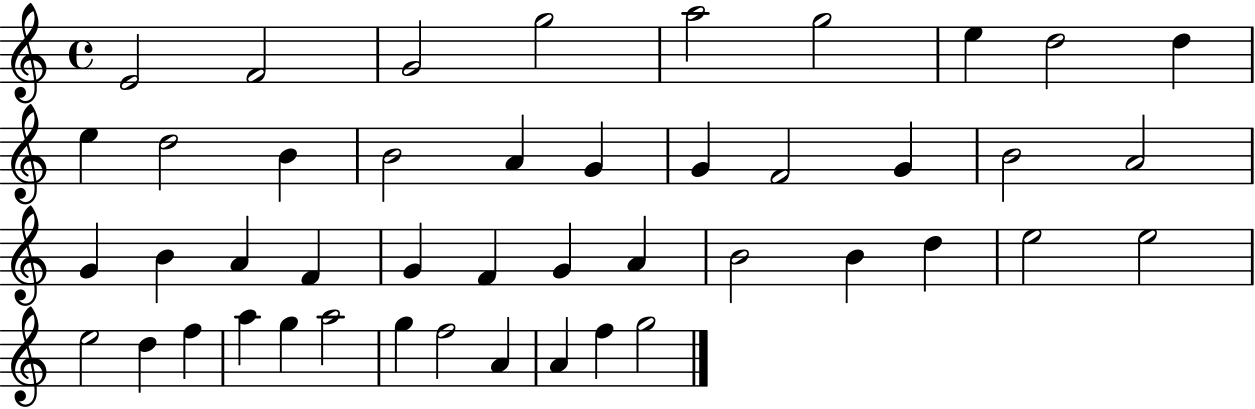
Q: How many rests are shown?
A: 0